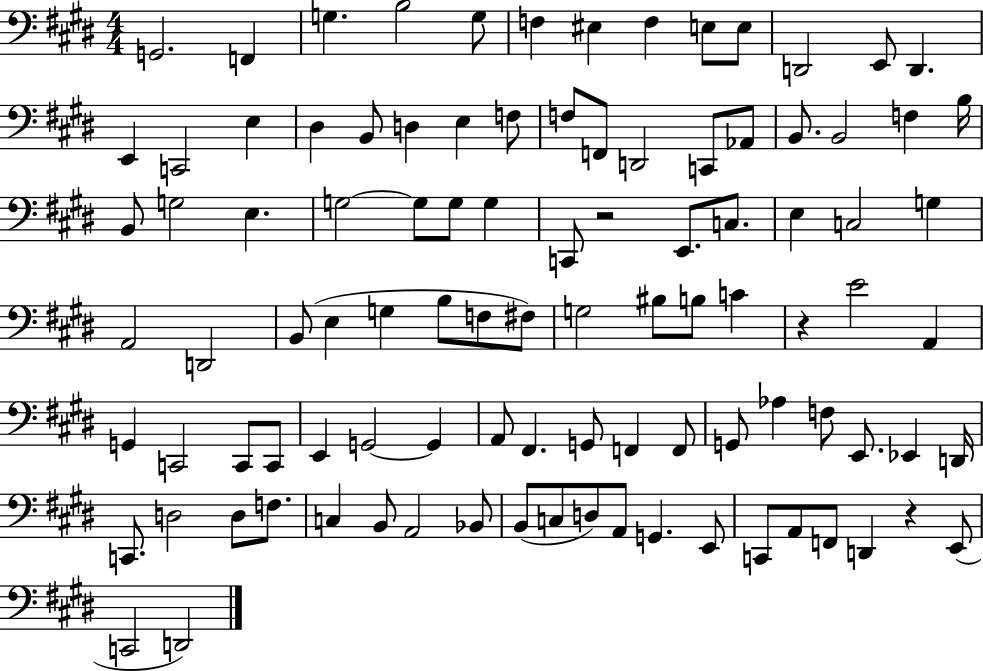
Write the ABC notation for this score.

X:1
T:
M:4/4
L:1/8
K:E clef=bass
=G,,6 =F,,2 | =G,3 B,4 =G, | =F,2 ^E,2 =F,2 =E, =E, | =D,,4 E,, =D,,3 |
E,,2 =C,,4 E,2 | D,2 B,, =D,2 E,2 =F, | =F, =F,, =D,,4 =C,, _A,, | B,,3/2 B,,4 =F,2 B,/2 |
B,, =G,4 E,3 | =G,4- =G, =G, =G,2 | =C,, z4 E,,3/2 =C,3/2 | E,2 =C,4 =G,2 |
A,,4 =D,,4 | (B,, E,2 =G,2 B, =F, ^F,) | =G,4 ^B, =B, =C2 | z2 E4 A,,2 |
=G,,2 =C,,4 =C,, =C,, | E,,2 =G,,4- =G,,2 | A,, F,,3 =G,, =F,,2 =F,, | =G,, _A,2 =F, E,,3/2 _E,,2 =D,,/2 |
=C,,3/2 =D,4 =D, =F,3/2 | =C,2 B,, A,,4 _B,, | (B,, =C, =D,) A,, =G,,3 E,, | =C,, A,, =F,, =D,,2 z2 (E,, |
=C,,4 =D,,4) |]